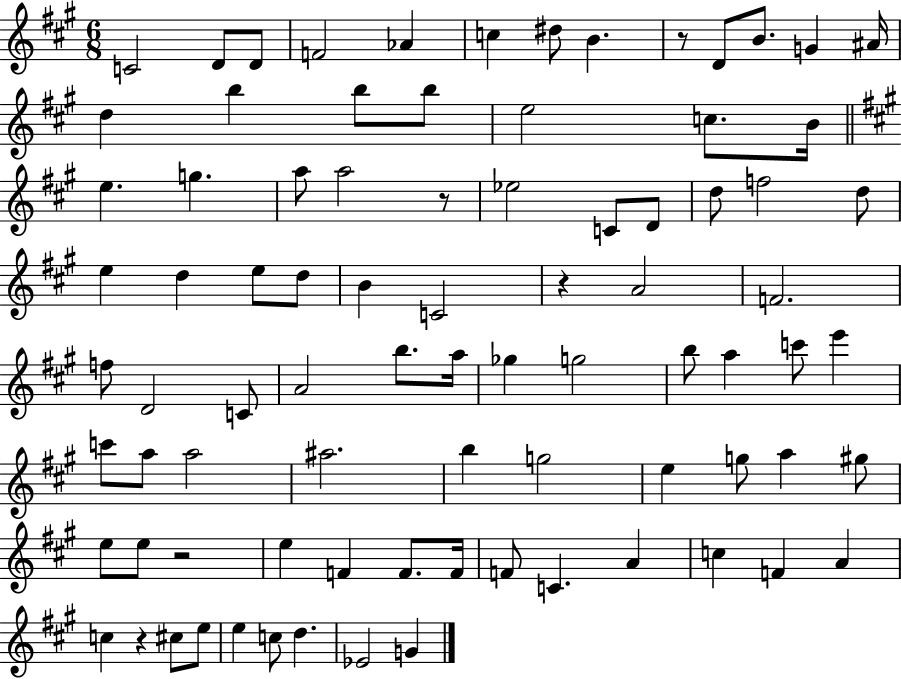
C4/h D4/e D4/e F4/h Ab4/q C5/q D#5/e B4/q. R/e D4/e B4/e. G4/q A#4/s D5/q B5/q B5/e B5/e E5/h C5/e. B4/s E5/q. G5/q. A5/e A5/h R/e Eb5/h C4/e D4/e D5/e F5/h D5/e E5/q D5/q E5/e D5/e B4/q C4/h R/q A4/h F4/h. F5/e D4/h C4/e A4/h B5/e. A5/s Gb5/q G5/h B5/e A5/q C6/e E6/q C6/e A5/e A5/h A#5/h. B5/q G5/h E5/q G5/e A5/q G#5/e E5/e E5/e R/h E5/q F4/q F4/e. F4/s F4/e C4/q. A4/q C5/q F4/q A4/q C5/q R/q C#5/e E5/e E5/q C5/e D5/q. Eb4/h G4/q